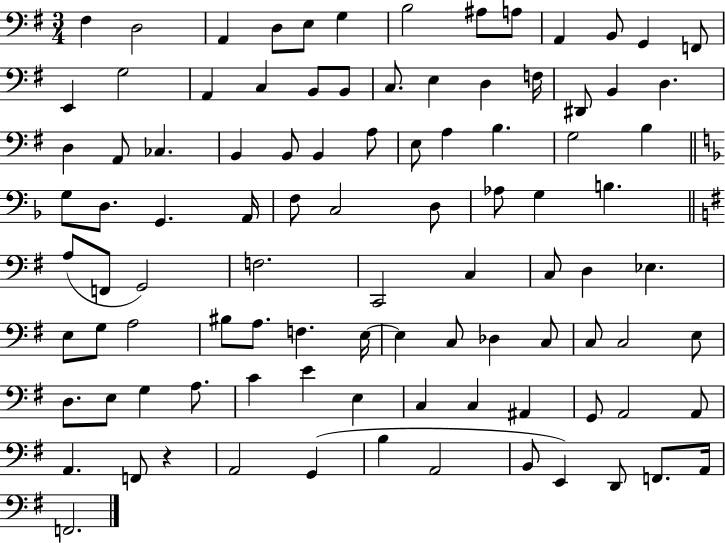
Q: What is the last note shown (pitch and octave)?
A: F2